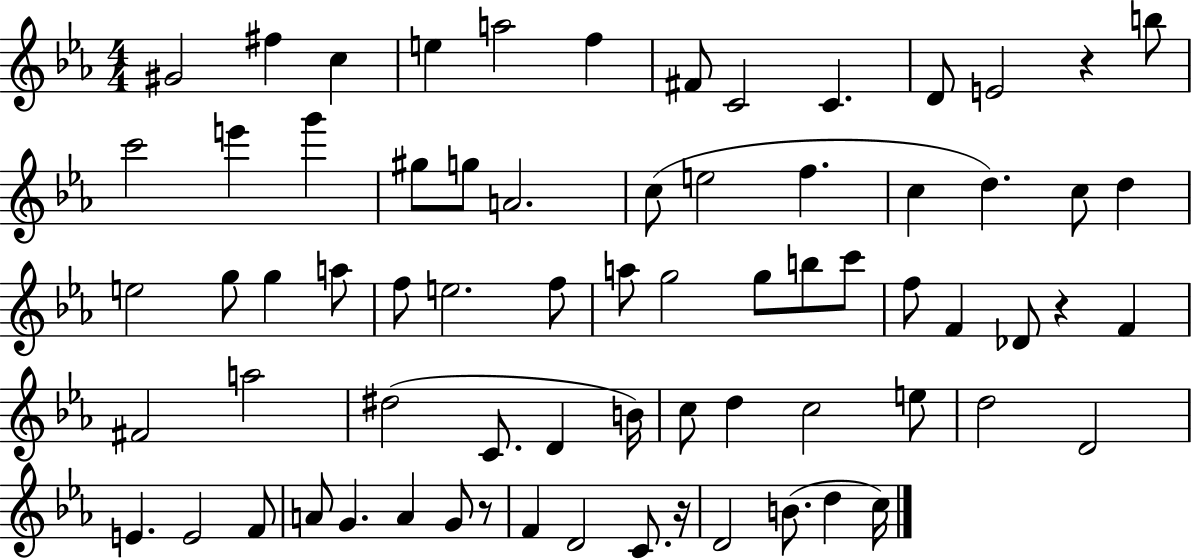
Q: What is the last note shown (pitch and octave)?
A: C5